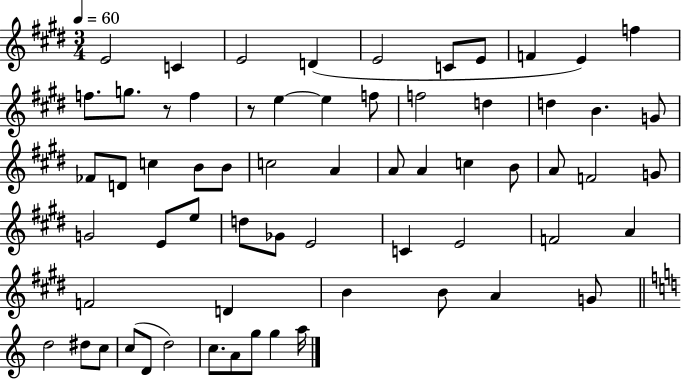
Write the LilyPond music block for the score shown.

{
  \clef treble
  \numericTimeSignature
  \time 3/4
  \key e \major
  \tempo 4 = 60
  e'2 c'4 | e'2 d'4( | e'2 c'8 e'8 | f'4 e'4) f''4 | \break f''8. g''8. r8 f''4 | r8 e''4~ e''4 f''8 | f''2 d''4 | d''4 b'4. g'8 | \break fes'8 d'8 c''4 b'8 b'8 | c''2 a'4 | a'8 a'4 c''4 b'8 | a'8 f'2 g'8 | \break g'2 e'8 e''8 | d''8 ges'8 e'2 | c'4 e'2 | f'2 a'4 | \break f'2 d'4 | b'4 b'8 a'4 g'8 | \bar "||" \break \key a \minor d''2 dis''8 c''8 | c''8( d'8 d''2) | c''8. a'8 g''8 g''4 a''16 | \bar "|."
}